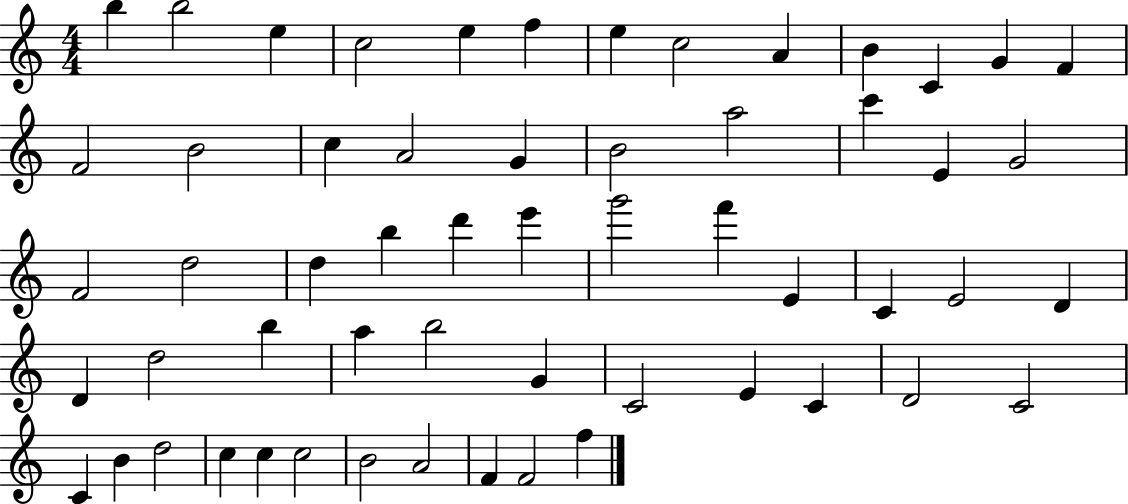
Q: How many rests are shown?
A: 0